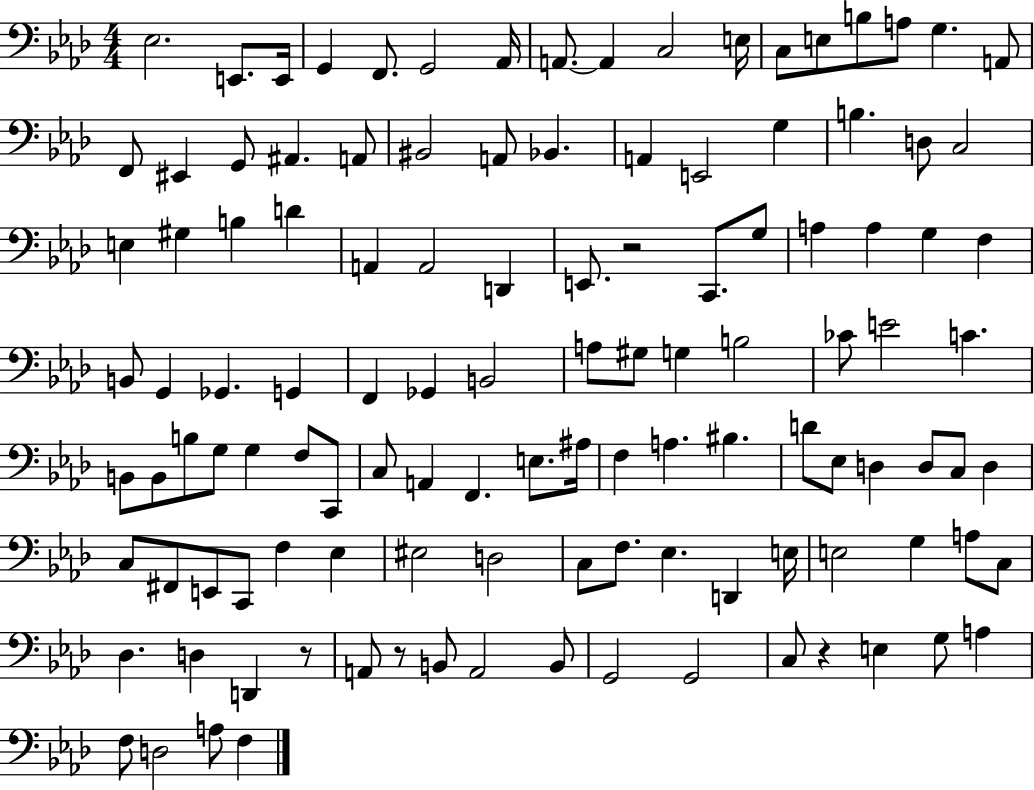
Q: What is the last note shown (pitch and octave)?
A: F3